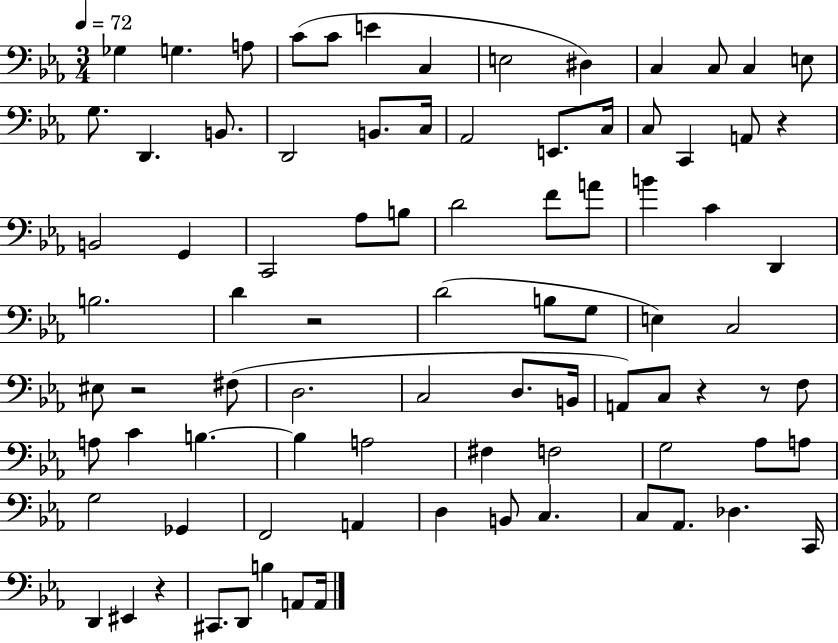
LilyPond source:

{
  \clef bass
  \numericTimeSignature
  \time 3/4
  \key ees \major
  \tempo 4 = 72
  ges4 g4. a8 | c'8( c'8 e'4 c4 | e2 dis4) | c4 c8 c4 e8 | \break g8. d,4. b,8. | d,2 b,8. c16 | aes,2 e,8. c16 | c8 c,4 a,8 r4 | \break b,2 g,4 | c,2 aes8 b8 | d'2 f'8 a'8 | b'4 c'4 d,4 | \break b2. | d'4 r2 | d'2( b8 g8 | e4) c2 | \break eis8 r2 fis8( | d2. | c2 d8. b,16 | a,8) c8 r4 r8 f8 | \break a8 c'4 b4.~ | b4 a2 | fis4 f2 | g2 aes8 a8 | \break g2 ges,4 | f,2 a,4 | d4 b,8 c4. | c8 aes,8. des4. c,16 | \break d,4 eis,4 r4 | cis,8. d,8 b4 a,8 a,16 | \bar "|."
}